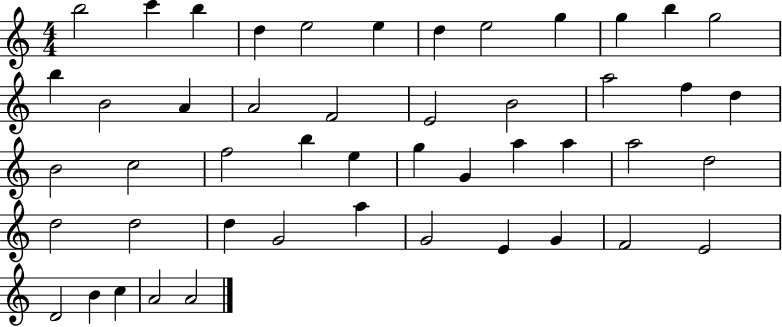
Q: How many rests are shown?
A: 0